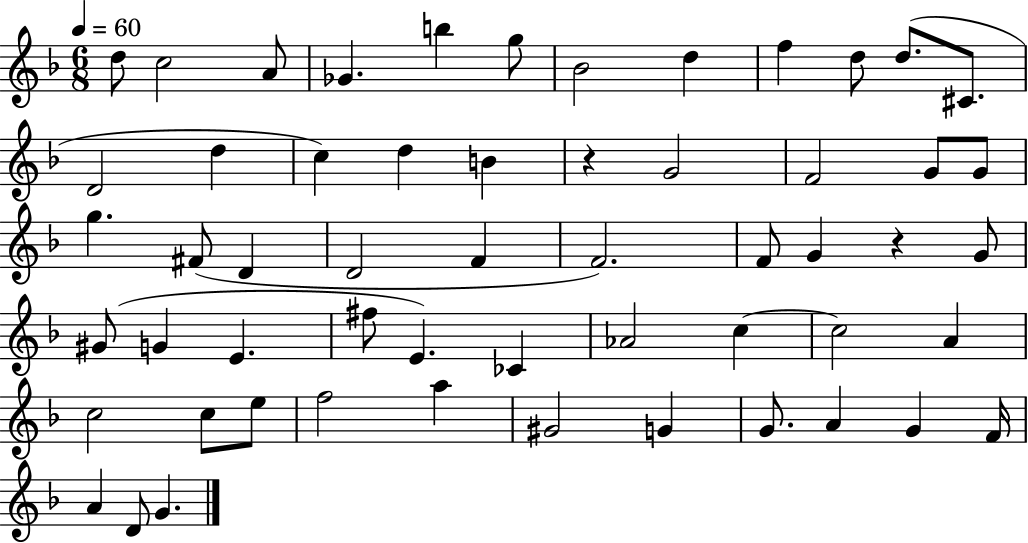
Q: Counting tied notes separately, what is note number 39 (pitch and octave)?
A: C5